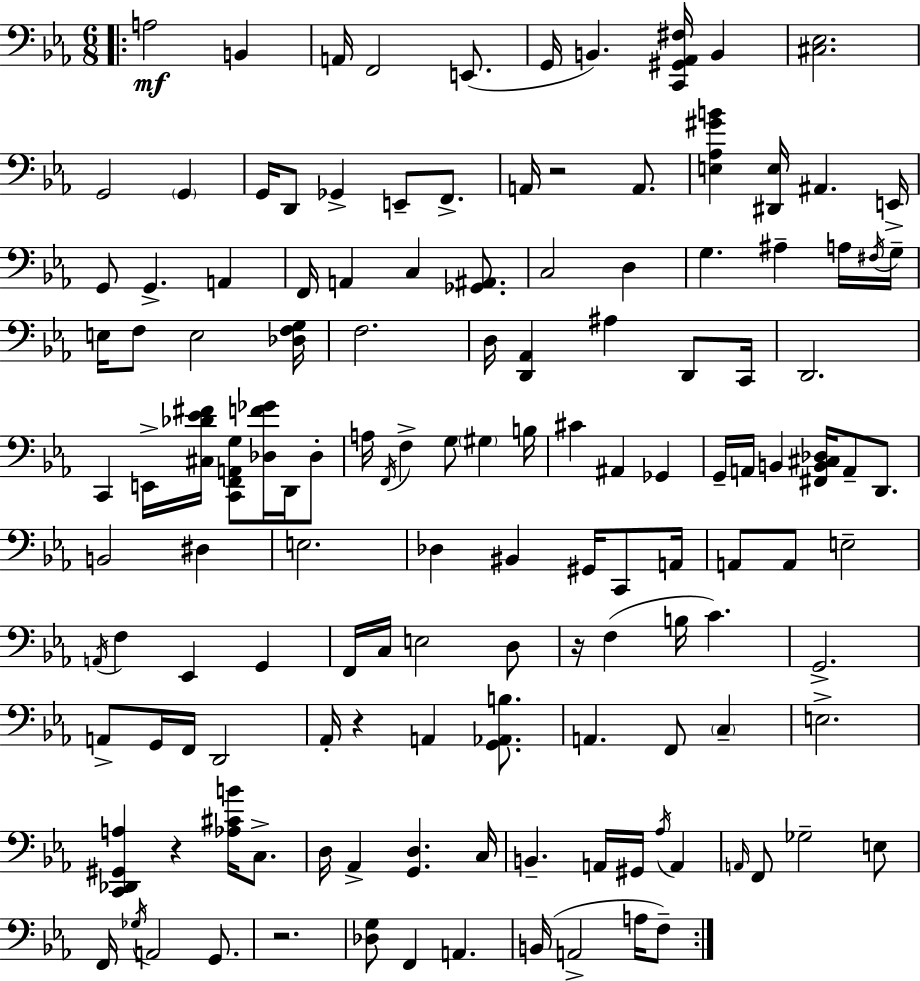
A3/h B2/q A2/s F2/h E2/e. G2/s B2/q. [C2,G#2,Ab2,F#3]/s B2/q [C#3,Eb3]/h. G2/h G2/q G2/s D2/e Gb2/q E2/e F2/e. A2/s R/h A2/e. [E3,Ab3,G#4,B4]/q [D#2,E3]/s A#2/q. E2/s G2/e G2/q. A2/q F2/s A2/q C3/q [Gb2,A#2]/e. C3/h D3/q G3/q. A#3/q A3/s {F#3/s} G3/s E3/s F3/e E3/h [Db3,F3,G3]/s F3/h. D3/s [D2,Ab2]/q A#3/q D2/e C2/s D2/h. C2/q E2/s [C#3,Db4,Eb4,F#4]/s [C2,F2,A2,G3]/e [Db3,F4,Gb4]/s D2/s Db3/e A3/s {F2/s} F3/q G3/e G#3/q B3/s C#4/q A#2/q Gb2/q G2/s A2/s B2/q [F#2,B2,C#3,Db3]/s A2/e D2/e. B2/h D#3/q E3/h. Db3/q B#2/q G#2/s C2/e A2/s A2/e A2/e E3/h {A2/s} F3/q Eb2/q G2/q F2/s C3/s E3/h D3/e R/s F3/q B3/s C4/q. G2/h. A2/e G2/s F2/s D2/h Ab2/s R/q A2/q [G2,Ab2,B3]/e. A2/q. F2/e C3/q E3/h. [C2,Db2,G#2,A3]/q R/q [Ab3,C#4,B4]/s C3/e. D3/s Ab2/q [G2,D3]/q. C3/s B2/q. A2/s G#2/s {Ab3/s} A2/q {A2/s} F2/e Gb3/h E3/e F2/s {Gb3/s} A2/h G2/e. R/h. [Db3,G3]/e F2/q A2/q. B2/s A2/h A3/s F3/e